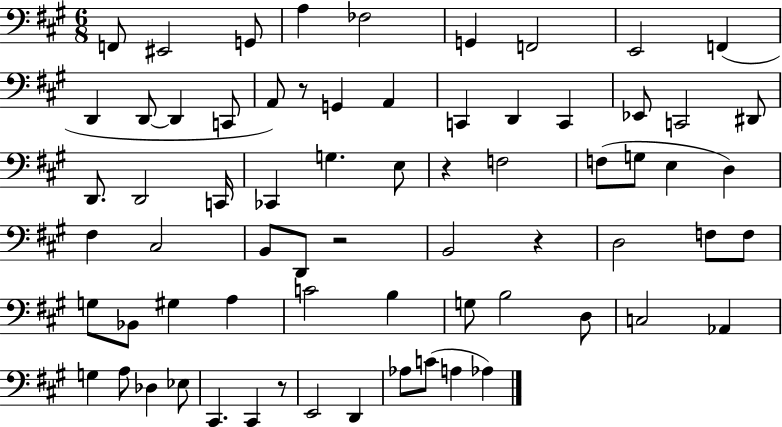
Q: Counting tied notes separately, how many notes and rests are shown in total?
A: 69